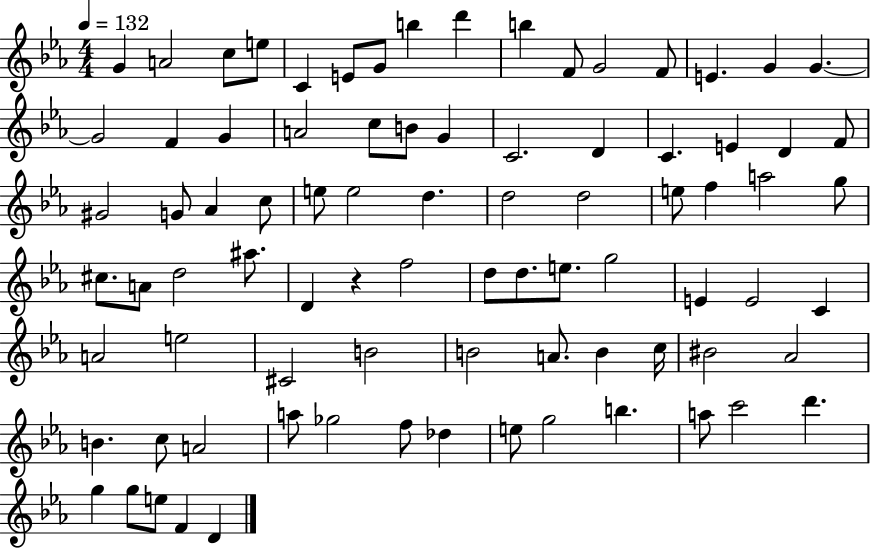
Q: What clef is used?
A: treble